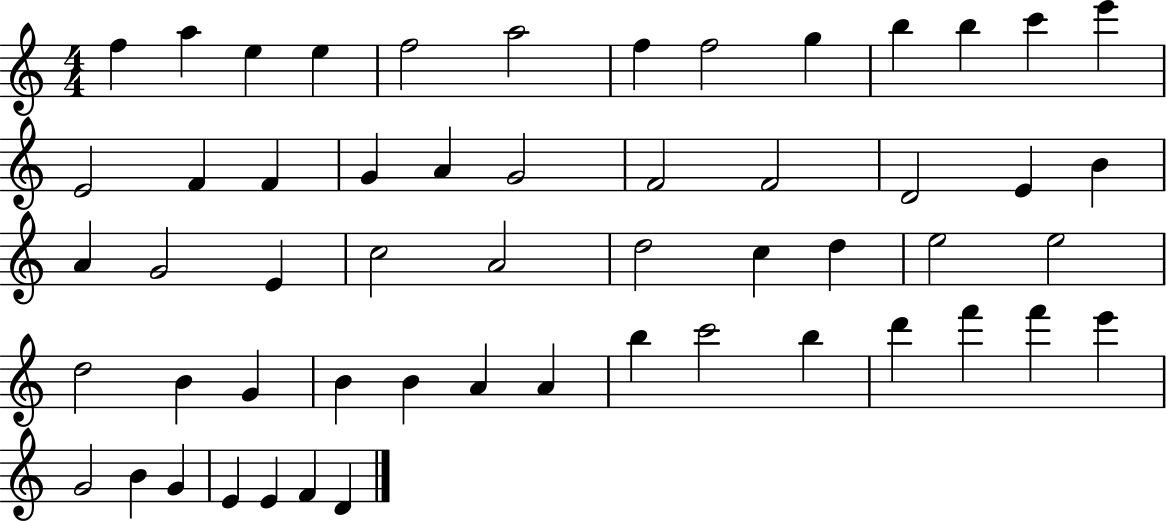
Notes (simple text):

F5/q A5/q E5/q E5/q F5/h A5/h F5/q F5/h G5/q B5/q B5/q C6/q E6/q E4/h F4/q F4/q G4/q A4/q G4/h F4/h F4/h D4/h E4/q B4/q A4/q G4/h E4/q C5/h A4/h D5/h C5/q D5/q E5/h E5/h D5/h B4/q G4/q B4/q B4/q A4/q A4/q B5/q C6/h B5/q D6/q F6/q F6/q E6/q G4/h B4/q G4/q E4/q E4/q F4/q D4/q